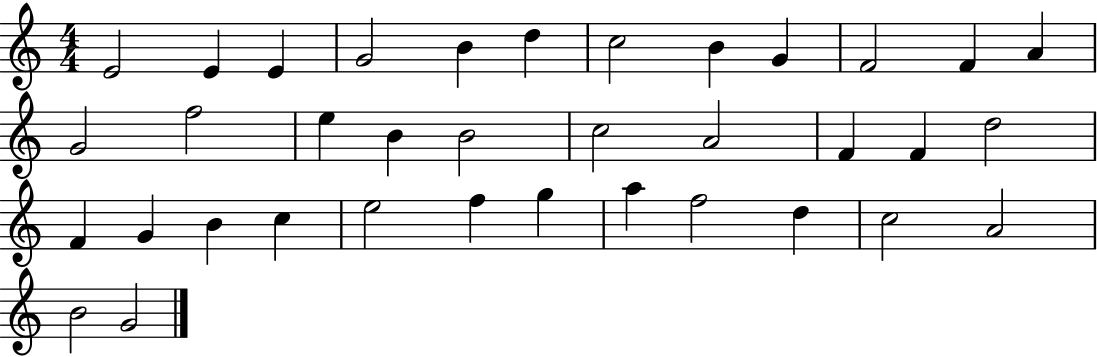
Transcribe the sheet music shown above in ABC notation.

X:1
T:
M:4/4
L:1/8
K:C
E4 E2 E2 | G4 B2 d2 | c4 B2 G2 | F4 F2 A2 |
G4 f4 | e2 B2 B4 | c4 A4 | F2 F2 d4 |
F2 G2 B2 c2 | e4 f2 g2 | a2 f4 d2 | c4 A4 |
B4 G4 |]